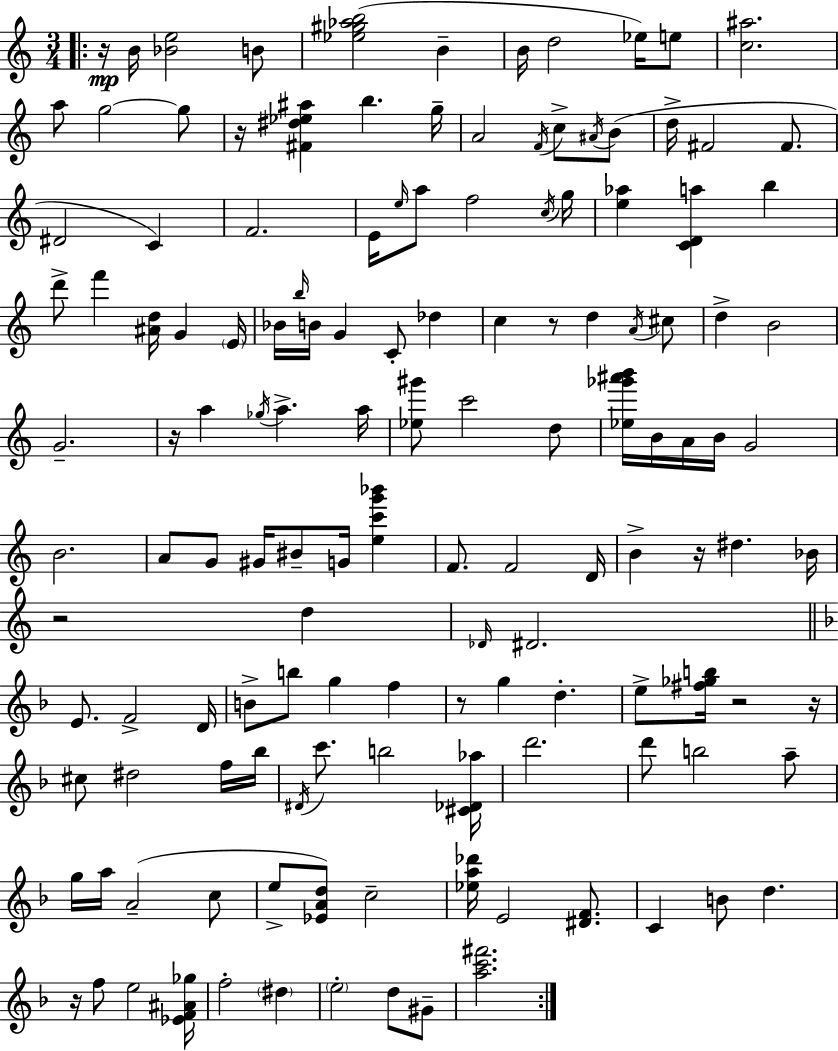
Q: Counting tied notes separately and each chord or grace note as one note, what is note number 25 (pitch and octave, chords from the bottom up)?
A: D#4